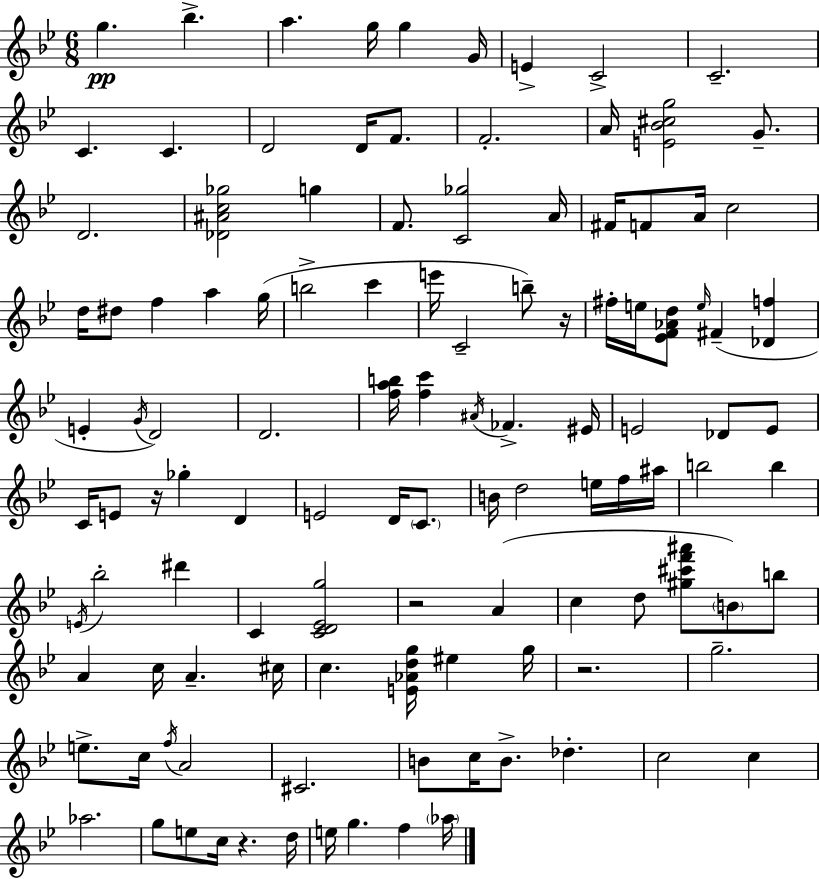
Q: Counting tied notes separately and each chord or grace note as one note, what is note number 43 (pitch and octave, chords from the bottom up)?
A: F#4